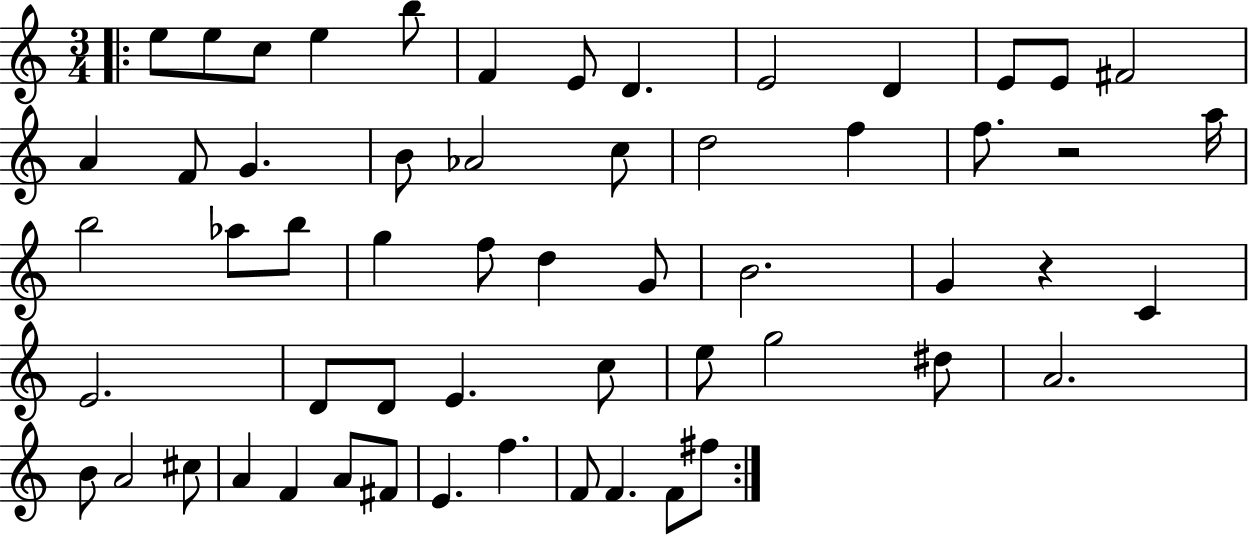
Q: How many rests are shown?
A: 2